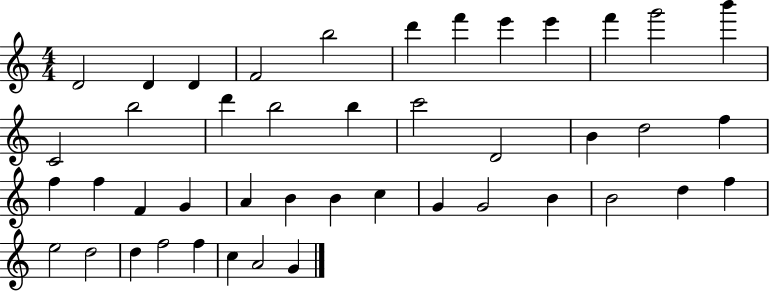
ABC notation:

X:1
T:
M:4/4
L:1/8
K:C
D4 D2 D2 | F4 b4 | d'2 f'2 e'2 e'2 | f'2 g'4 b'2 |
C4 b4 | d'2 b4 b2 | c'4 D4 | B2 d4 f2 |
f2 f2 F2 G2 | A2 B2 B2 c2 | G2 G4 B2 | B4 d2 f2 |
e4 d4 | d2 f4 f2 | c2 A4 G2 |]